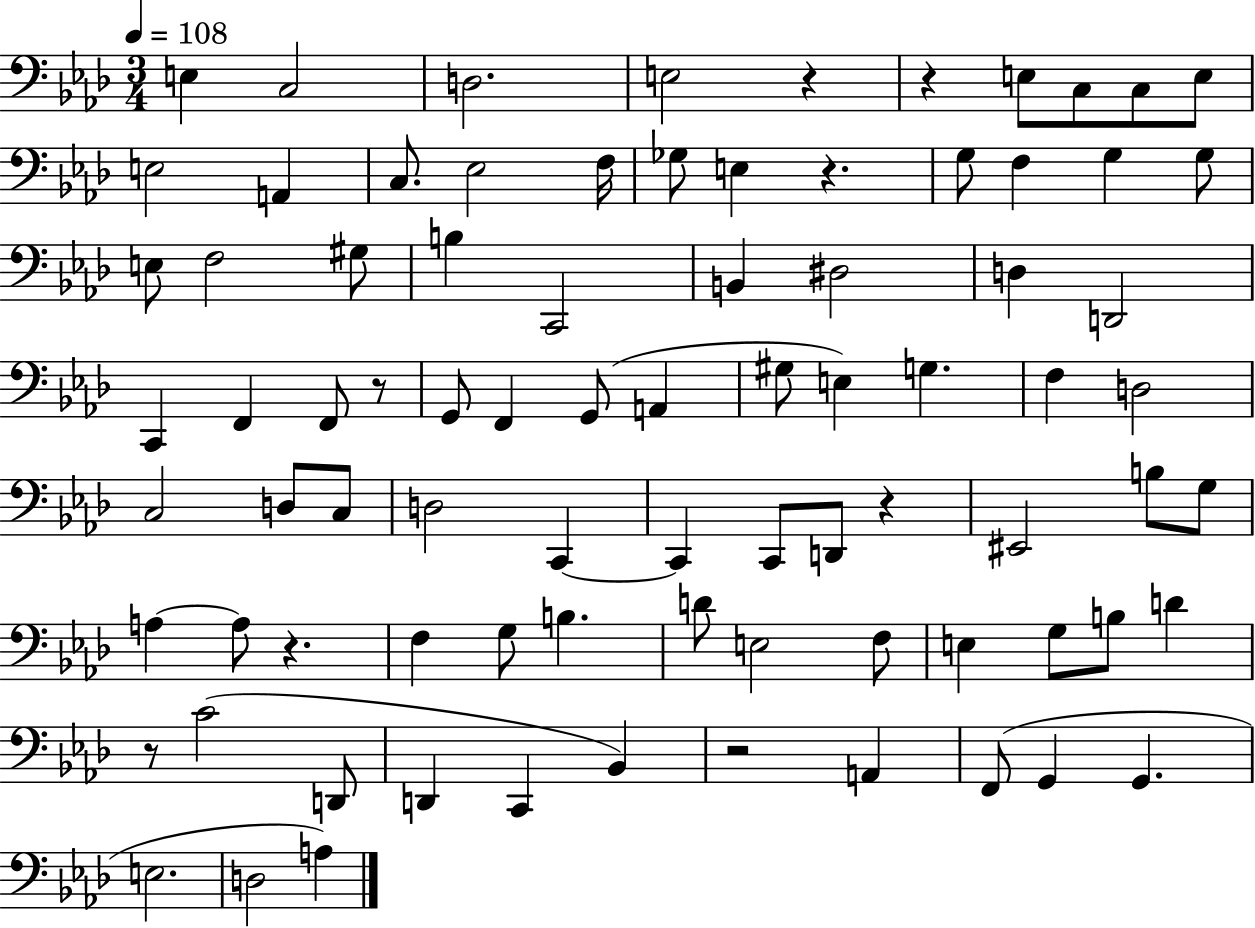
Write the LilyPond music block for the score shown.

{
  \clef bass
  \numericTimeSignature
  \time 3/4
  \key aes \major
  \tempo 4 = 108
  e4 c2 | d2. | e2 r4 | r4 e8 c8 c8 e8 | \break e2 a,4 | c8. ees2 f16 | ges8 e4 r4. | g8 f4 g4 g8 | \break e8 f2 gis8 | b4 c,2 | b,4 dis2 | d4 d,2 | \break c,4 f,4 f,8 r8 | g,8 f,4 g,8( a,4 | gis8 e4) g4. | f4 d2 | \break c2 d8 c8 | d2 c,4~ | c,4 c,8 d,8 r4 | eis,2 b8 g8 | \break a4~ a8 r4. | f4 g8 b4. | d'8 e2 f8 | e4 g8 b8 d'4 | \break r8 c'2( d,8 | d,4 c,4 bes,4) | r2 a,4 | f,8( g,4 g,4. | \break e2. | d2 a4) | \bar "|."
}